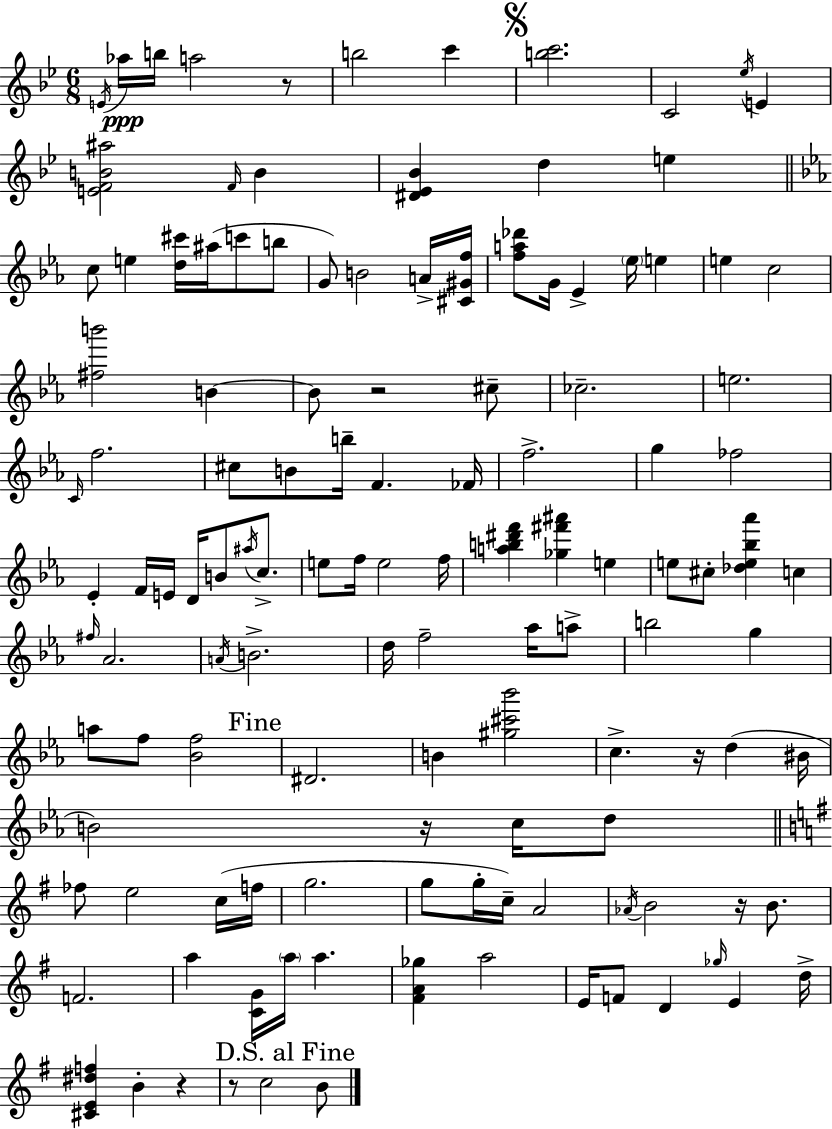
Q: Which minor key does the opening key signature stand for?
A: G minor